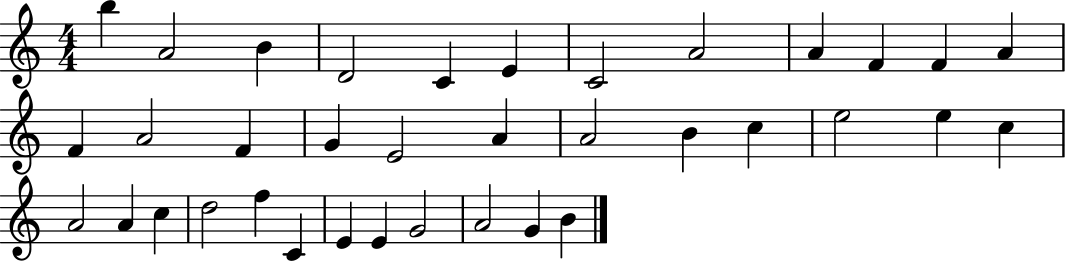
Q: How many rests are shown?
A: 0